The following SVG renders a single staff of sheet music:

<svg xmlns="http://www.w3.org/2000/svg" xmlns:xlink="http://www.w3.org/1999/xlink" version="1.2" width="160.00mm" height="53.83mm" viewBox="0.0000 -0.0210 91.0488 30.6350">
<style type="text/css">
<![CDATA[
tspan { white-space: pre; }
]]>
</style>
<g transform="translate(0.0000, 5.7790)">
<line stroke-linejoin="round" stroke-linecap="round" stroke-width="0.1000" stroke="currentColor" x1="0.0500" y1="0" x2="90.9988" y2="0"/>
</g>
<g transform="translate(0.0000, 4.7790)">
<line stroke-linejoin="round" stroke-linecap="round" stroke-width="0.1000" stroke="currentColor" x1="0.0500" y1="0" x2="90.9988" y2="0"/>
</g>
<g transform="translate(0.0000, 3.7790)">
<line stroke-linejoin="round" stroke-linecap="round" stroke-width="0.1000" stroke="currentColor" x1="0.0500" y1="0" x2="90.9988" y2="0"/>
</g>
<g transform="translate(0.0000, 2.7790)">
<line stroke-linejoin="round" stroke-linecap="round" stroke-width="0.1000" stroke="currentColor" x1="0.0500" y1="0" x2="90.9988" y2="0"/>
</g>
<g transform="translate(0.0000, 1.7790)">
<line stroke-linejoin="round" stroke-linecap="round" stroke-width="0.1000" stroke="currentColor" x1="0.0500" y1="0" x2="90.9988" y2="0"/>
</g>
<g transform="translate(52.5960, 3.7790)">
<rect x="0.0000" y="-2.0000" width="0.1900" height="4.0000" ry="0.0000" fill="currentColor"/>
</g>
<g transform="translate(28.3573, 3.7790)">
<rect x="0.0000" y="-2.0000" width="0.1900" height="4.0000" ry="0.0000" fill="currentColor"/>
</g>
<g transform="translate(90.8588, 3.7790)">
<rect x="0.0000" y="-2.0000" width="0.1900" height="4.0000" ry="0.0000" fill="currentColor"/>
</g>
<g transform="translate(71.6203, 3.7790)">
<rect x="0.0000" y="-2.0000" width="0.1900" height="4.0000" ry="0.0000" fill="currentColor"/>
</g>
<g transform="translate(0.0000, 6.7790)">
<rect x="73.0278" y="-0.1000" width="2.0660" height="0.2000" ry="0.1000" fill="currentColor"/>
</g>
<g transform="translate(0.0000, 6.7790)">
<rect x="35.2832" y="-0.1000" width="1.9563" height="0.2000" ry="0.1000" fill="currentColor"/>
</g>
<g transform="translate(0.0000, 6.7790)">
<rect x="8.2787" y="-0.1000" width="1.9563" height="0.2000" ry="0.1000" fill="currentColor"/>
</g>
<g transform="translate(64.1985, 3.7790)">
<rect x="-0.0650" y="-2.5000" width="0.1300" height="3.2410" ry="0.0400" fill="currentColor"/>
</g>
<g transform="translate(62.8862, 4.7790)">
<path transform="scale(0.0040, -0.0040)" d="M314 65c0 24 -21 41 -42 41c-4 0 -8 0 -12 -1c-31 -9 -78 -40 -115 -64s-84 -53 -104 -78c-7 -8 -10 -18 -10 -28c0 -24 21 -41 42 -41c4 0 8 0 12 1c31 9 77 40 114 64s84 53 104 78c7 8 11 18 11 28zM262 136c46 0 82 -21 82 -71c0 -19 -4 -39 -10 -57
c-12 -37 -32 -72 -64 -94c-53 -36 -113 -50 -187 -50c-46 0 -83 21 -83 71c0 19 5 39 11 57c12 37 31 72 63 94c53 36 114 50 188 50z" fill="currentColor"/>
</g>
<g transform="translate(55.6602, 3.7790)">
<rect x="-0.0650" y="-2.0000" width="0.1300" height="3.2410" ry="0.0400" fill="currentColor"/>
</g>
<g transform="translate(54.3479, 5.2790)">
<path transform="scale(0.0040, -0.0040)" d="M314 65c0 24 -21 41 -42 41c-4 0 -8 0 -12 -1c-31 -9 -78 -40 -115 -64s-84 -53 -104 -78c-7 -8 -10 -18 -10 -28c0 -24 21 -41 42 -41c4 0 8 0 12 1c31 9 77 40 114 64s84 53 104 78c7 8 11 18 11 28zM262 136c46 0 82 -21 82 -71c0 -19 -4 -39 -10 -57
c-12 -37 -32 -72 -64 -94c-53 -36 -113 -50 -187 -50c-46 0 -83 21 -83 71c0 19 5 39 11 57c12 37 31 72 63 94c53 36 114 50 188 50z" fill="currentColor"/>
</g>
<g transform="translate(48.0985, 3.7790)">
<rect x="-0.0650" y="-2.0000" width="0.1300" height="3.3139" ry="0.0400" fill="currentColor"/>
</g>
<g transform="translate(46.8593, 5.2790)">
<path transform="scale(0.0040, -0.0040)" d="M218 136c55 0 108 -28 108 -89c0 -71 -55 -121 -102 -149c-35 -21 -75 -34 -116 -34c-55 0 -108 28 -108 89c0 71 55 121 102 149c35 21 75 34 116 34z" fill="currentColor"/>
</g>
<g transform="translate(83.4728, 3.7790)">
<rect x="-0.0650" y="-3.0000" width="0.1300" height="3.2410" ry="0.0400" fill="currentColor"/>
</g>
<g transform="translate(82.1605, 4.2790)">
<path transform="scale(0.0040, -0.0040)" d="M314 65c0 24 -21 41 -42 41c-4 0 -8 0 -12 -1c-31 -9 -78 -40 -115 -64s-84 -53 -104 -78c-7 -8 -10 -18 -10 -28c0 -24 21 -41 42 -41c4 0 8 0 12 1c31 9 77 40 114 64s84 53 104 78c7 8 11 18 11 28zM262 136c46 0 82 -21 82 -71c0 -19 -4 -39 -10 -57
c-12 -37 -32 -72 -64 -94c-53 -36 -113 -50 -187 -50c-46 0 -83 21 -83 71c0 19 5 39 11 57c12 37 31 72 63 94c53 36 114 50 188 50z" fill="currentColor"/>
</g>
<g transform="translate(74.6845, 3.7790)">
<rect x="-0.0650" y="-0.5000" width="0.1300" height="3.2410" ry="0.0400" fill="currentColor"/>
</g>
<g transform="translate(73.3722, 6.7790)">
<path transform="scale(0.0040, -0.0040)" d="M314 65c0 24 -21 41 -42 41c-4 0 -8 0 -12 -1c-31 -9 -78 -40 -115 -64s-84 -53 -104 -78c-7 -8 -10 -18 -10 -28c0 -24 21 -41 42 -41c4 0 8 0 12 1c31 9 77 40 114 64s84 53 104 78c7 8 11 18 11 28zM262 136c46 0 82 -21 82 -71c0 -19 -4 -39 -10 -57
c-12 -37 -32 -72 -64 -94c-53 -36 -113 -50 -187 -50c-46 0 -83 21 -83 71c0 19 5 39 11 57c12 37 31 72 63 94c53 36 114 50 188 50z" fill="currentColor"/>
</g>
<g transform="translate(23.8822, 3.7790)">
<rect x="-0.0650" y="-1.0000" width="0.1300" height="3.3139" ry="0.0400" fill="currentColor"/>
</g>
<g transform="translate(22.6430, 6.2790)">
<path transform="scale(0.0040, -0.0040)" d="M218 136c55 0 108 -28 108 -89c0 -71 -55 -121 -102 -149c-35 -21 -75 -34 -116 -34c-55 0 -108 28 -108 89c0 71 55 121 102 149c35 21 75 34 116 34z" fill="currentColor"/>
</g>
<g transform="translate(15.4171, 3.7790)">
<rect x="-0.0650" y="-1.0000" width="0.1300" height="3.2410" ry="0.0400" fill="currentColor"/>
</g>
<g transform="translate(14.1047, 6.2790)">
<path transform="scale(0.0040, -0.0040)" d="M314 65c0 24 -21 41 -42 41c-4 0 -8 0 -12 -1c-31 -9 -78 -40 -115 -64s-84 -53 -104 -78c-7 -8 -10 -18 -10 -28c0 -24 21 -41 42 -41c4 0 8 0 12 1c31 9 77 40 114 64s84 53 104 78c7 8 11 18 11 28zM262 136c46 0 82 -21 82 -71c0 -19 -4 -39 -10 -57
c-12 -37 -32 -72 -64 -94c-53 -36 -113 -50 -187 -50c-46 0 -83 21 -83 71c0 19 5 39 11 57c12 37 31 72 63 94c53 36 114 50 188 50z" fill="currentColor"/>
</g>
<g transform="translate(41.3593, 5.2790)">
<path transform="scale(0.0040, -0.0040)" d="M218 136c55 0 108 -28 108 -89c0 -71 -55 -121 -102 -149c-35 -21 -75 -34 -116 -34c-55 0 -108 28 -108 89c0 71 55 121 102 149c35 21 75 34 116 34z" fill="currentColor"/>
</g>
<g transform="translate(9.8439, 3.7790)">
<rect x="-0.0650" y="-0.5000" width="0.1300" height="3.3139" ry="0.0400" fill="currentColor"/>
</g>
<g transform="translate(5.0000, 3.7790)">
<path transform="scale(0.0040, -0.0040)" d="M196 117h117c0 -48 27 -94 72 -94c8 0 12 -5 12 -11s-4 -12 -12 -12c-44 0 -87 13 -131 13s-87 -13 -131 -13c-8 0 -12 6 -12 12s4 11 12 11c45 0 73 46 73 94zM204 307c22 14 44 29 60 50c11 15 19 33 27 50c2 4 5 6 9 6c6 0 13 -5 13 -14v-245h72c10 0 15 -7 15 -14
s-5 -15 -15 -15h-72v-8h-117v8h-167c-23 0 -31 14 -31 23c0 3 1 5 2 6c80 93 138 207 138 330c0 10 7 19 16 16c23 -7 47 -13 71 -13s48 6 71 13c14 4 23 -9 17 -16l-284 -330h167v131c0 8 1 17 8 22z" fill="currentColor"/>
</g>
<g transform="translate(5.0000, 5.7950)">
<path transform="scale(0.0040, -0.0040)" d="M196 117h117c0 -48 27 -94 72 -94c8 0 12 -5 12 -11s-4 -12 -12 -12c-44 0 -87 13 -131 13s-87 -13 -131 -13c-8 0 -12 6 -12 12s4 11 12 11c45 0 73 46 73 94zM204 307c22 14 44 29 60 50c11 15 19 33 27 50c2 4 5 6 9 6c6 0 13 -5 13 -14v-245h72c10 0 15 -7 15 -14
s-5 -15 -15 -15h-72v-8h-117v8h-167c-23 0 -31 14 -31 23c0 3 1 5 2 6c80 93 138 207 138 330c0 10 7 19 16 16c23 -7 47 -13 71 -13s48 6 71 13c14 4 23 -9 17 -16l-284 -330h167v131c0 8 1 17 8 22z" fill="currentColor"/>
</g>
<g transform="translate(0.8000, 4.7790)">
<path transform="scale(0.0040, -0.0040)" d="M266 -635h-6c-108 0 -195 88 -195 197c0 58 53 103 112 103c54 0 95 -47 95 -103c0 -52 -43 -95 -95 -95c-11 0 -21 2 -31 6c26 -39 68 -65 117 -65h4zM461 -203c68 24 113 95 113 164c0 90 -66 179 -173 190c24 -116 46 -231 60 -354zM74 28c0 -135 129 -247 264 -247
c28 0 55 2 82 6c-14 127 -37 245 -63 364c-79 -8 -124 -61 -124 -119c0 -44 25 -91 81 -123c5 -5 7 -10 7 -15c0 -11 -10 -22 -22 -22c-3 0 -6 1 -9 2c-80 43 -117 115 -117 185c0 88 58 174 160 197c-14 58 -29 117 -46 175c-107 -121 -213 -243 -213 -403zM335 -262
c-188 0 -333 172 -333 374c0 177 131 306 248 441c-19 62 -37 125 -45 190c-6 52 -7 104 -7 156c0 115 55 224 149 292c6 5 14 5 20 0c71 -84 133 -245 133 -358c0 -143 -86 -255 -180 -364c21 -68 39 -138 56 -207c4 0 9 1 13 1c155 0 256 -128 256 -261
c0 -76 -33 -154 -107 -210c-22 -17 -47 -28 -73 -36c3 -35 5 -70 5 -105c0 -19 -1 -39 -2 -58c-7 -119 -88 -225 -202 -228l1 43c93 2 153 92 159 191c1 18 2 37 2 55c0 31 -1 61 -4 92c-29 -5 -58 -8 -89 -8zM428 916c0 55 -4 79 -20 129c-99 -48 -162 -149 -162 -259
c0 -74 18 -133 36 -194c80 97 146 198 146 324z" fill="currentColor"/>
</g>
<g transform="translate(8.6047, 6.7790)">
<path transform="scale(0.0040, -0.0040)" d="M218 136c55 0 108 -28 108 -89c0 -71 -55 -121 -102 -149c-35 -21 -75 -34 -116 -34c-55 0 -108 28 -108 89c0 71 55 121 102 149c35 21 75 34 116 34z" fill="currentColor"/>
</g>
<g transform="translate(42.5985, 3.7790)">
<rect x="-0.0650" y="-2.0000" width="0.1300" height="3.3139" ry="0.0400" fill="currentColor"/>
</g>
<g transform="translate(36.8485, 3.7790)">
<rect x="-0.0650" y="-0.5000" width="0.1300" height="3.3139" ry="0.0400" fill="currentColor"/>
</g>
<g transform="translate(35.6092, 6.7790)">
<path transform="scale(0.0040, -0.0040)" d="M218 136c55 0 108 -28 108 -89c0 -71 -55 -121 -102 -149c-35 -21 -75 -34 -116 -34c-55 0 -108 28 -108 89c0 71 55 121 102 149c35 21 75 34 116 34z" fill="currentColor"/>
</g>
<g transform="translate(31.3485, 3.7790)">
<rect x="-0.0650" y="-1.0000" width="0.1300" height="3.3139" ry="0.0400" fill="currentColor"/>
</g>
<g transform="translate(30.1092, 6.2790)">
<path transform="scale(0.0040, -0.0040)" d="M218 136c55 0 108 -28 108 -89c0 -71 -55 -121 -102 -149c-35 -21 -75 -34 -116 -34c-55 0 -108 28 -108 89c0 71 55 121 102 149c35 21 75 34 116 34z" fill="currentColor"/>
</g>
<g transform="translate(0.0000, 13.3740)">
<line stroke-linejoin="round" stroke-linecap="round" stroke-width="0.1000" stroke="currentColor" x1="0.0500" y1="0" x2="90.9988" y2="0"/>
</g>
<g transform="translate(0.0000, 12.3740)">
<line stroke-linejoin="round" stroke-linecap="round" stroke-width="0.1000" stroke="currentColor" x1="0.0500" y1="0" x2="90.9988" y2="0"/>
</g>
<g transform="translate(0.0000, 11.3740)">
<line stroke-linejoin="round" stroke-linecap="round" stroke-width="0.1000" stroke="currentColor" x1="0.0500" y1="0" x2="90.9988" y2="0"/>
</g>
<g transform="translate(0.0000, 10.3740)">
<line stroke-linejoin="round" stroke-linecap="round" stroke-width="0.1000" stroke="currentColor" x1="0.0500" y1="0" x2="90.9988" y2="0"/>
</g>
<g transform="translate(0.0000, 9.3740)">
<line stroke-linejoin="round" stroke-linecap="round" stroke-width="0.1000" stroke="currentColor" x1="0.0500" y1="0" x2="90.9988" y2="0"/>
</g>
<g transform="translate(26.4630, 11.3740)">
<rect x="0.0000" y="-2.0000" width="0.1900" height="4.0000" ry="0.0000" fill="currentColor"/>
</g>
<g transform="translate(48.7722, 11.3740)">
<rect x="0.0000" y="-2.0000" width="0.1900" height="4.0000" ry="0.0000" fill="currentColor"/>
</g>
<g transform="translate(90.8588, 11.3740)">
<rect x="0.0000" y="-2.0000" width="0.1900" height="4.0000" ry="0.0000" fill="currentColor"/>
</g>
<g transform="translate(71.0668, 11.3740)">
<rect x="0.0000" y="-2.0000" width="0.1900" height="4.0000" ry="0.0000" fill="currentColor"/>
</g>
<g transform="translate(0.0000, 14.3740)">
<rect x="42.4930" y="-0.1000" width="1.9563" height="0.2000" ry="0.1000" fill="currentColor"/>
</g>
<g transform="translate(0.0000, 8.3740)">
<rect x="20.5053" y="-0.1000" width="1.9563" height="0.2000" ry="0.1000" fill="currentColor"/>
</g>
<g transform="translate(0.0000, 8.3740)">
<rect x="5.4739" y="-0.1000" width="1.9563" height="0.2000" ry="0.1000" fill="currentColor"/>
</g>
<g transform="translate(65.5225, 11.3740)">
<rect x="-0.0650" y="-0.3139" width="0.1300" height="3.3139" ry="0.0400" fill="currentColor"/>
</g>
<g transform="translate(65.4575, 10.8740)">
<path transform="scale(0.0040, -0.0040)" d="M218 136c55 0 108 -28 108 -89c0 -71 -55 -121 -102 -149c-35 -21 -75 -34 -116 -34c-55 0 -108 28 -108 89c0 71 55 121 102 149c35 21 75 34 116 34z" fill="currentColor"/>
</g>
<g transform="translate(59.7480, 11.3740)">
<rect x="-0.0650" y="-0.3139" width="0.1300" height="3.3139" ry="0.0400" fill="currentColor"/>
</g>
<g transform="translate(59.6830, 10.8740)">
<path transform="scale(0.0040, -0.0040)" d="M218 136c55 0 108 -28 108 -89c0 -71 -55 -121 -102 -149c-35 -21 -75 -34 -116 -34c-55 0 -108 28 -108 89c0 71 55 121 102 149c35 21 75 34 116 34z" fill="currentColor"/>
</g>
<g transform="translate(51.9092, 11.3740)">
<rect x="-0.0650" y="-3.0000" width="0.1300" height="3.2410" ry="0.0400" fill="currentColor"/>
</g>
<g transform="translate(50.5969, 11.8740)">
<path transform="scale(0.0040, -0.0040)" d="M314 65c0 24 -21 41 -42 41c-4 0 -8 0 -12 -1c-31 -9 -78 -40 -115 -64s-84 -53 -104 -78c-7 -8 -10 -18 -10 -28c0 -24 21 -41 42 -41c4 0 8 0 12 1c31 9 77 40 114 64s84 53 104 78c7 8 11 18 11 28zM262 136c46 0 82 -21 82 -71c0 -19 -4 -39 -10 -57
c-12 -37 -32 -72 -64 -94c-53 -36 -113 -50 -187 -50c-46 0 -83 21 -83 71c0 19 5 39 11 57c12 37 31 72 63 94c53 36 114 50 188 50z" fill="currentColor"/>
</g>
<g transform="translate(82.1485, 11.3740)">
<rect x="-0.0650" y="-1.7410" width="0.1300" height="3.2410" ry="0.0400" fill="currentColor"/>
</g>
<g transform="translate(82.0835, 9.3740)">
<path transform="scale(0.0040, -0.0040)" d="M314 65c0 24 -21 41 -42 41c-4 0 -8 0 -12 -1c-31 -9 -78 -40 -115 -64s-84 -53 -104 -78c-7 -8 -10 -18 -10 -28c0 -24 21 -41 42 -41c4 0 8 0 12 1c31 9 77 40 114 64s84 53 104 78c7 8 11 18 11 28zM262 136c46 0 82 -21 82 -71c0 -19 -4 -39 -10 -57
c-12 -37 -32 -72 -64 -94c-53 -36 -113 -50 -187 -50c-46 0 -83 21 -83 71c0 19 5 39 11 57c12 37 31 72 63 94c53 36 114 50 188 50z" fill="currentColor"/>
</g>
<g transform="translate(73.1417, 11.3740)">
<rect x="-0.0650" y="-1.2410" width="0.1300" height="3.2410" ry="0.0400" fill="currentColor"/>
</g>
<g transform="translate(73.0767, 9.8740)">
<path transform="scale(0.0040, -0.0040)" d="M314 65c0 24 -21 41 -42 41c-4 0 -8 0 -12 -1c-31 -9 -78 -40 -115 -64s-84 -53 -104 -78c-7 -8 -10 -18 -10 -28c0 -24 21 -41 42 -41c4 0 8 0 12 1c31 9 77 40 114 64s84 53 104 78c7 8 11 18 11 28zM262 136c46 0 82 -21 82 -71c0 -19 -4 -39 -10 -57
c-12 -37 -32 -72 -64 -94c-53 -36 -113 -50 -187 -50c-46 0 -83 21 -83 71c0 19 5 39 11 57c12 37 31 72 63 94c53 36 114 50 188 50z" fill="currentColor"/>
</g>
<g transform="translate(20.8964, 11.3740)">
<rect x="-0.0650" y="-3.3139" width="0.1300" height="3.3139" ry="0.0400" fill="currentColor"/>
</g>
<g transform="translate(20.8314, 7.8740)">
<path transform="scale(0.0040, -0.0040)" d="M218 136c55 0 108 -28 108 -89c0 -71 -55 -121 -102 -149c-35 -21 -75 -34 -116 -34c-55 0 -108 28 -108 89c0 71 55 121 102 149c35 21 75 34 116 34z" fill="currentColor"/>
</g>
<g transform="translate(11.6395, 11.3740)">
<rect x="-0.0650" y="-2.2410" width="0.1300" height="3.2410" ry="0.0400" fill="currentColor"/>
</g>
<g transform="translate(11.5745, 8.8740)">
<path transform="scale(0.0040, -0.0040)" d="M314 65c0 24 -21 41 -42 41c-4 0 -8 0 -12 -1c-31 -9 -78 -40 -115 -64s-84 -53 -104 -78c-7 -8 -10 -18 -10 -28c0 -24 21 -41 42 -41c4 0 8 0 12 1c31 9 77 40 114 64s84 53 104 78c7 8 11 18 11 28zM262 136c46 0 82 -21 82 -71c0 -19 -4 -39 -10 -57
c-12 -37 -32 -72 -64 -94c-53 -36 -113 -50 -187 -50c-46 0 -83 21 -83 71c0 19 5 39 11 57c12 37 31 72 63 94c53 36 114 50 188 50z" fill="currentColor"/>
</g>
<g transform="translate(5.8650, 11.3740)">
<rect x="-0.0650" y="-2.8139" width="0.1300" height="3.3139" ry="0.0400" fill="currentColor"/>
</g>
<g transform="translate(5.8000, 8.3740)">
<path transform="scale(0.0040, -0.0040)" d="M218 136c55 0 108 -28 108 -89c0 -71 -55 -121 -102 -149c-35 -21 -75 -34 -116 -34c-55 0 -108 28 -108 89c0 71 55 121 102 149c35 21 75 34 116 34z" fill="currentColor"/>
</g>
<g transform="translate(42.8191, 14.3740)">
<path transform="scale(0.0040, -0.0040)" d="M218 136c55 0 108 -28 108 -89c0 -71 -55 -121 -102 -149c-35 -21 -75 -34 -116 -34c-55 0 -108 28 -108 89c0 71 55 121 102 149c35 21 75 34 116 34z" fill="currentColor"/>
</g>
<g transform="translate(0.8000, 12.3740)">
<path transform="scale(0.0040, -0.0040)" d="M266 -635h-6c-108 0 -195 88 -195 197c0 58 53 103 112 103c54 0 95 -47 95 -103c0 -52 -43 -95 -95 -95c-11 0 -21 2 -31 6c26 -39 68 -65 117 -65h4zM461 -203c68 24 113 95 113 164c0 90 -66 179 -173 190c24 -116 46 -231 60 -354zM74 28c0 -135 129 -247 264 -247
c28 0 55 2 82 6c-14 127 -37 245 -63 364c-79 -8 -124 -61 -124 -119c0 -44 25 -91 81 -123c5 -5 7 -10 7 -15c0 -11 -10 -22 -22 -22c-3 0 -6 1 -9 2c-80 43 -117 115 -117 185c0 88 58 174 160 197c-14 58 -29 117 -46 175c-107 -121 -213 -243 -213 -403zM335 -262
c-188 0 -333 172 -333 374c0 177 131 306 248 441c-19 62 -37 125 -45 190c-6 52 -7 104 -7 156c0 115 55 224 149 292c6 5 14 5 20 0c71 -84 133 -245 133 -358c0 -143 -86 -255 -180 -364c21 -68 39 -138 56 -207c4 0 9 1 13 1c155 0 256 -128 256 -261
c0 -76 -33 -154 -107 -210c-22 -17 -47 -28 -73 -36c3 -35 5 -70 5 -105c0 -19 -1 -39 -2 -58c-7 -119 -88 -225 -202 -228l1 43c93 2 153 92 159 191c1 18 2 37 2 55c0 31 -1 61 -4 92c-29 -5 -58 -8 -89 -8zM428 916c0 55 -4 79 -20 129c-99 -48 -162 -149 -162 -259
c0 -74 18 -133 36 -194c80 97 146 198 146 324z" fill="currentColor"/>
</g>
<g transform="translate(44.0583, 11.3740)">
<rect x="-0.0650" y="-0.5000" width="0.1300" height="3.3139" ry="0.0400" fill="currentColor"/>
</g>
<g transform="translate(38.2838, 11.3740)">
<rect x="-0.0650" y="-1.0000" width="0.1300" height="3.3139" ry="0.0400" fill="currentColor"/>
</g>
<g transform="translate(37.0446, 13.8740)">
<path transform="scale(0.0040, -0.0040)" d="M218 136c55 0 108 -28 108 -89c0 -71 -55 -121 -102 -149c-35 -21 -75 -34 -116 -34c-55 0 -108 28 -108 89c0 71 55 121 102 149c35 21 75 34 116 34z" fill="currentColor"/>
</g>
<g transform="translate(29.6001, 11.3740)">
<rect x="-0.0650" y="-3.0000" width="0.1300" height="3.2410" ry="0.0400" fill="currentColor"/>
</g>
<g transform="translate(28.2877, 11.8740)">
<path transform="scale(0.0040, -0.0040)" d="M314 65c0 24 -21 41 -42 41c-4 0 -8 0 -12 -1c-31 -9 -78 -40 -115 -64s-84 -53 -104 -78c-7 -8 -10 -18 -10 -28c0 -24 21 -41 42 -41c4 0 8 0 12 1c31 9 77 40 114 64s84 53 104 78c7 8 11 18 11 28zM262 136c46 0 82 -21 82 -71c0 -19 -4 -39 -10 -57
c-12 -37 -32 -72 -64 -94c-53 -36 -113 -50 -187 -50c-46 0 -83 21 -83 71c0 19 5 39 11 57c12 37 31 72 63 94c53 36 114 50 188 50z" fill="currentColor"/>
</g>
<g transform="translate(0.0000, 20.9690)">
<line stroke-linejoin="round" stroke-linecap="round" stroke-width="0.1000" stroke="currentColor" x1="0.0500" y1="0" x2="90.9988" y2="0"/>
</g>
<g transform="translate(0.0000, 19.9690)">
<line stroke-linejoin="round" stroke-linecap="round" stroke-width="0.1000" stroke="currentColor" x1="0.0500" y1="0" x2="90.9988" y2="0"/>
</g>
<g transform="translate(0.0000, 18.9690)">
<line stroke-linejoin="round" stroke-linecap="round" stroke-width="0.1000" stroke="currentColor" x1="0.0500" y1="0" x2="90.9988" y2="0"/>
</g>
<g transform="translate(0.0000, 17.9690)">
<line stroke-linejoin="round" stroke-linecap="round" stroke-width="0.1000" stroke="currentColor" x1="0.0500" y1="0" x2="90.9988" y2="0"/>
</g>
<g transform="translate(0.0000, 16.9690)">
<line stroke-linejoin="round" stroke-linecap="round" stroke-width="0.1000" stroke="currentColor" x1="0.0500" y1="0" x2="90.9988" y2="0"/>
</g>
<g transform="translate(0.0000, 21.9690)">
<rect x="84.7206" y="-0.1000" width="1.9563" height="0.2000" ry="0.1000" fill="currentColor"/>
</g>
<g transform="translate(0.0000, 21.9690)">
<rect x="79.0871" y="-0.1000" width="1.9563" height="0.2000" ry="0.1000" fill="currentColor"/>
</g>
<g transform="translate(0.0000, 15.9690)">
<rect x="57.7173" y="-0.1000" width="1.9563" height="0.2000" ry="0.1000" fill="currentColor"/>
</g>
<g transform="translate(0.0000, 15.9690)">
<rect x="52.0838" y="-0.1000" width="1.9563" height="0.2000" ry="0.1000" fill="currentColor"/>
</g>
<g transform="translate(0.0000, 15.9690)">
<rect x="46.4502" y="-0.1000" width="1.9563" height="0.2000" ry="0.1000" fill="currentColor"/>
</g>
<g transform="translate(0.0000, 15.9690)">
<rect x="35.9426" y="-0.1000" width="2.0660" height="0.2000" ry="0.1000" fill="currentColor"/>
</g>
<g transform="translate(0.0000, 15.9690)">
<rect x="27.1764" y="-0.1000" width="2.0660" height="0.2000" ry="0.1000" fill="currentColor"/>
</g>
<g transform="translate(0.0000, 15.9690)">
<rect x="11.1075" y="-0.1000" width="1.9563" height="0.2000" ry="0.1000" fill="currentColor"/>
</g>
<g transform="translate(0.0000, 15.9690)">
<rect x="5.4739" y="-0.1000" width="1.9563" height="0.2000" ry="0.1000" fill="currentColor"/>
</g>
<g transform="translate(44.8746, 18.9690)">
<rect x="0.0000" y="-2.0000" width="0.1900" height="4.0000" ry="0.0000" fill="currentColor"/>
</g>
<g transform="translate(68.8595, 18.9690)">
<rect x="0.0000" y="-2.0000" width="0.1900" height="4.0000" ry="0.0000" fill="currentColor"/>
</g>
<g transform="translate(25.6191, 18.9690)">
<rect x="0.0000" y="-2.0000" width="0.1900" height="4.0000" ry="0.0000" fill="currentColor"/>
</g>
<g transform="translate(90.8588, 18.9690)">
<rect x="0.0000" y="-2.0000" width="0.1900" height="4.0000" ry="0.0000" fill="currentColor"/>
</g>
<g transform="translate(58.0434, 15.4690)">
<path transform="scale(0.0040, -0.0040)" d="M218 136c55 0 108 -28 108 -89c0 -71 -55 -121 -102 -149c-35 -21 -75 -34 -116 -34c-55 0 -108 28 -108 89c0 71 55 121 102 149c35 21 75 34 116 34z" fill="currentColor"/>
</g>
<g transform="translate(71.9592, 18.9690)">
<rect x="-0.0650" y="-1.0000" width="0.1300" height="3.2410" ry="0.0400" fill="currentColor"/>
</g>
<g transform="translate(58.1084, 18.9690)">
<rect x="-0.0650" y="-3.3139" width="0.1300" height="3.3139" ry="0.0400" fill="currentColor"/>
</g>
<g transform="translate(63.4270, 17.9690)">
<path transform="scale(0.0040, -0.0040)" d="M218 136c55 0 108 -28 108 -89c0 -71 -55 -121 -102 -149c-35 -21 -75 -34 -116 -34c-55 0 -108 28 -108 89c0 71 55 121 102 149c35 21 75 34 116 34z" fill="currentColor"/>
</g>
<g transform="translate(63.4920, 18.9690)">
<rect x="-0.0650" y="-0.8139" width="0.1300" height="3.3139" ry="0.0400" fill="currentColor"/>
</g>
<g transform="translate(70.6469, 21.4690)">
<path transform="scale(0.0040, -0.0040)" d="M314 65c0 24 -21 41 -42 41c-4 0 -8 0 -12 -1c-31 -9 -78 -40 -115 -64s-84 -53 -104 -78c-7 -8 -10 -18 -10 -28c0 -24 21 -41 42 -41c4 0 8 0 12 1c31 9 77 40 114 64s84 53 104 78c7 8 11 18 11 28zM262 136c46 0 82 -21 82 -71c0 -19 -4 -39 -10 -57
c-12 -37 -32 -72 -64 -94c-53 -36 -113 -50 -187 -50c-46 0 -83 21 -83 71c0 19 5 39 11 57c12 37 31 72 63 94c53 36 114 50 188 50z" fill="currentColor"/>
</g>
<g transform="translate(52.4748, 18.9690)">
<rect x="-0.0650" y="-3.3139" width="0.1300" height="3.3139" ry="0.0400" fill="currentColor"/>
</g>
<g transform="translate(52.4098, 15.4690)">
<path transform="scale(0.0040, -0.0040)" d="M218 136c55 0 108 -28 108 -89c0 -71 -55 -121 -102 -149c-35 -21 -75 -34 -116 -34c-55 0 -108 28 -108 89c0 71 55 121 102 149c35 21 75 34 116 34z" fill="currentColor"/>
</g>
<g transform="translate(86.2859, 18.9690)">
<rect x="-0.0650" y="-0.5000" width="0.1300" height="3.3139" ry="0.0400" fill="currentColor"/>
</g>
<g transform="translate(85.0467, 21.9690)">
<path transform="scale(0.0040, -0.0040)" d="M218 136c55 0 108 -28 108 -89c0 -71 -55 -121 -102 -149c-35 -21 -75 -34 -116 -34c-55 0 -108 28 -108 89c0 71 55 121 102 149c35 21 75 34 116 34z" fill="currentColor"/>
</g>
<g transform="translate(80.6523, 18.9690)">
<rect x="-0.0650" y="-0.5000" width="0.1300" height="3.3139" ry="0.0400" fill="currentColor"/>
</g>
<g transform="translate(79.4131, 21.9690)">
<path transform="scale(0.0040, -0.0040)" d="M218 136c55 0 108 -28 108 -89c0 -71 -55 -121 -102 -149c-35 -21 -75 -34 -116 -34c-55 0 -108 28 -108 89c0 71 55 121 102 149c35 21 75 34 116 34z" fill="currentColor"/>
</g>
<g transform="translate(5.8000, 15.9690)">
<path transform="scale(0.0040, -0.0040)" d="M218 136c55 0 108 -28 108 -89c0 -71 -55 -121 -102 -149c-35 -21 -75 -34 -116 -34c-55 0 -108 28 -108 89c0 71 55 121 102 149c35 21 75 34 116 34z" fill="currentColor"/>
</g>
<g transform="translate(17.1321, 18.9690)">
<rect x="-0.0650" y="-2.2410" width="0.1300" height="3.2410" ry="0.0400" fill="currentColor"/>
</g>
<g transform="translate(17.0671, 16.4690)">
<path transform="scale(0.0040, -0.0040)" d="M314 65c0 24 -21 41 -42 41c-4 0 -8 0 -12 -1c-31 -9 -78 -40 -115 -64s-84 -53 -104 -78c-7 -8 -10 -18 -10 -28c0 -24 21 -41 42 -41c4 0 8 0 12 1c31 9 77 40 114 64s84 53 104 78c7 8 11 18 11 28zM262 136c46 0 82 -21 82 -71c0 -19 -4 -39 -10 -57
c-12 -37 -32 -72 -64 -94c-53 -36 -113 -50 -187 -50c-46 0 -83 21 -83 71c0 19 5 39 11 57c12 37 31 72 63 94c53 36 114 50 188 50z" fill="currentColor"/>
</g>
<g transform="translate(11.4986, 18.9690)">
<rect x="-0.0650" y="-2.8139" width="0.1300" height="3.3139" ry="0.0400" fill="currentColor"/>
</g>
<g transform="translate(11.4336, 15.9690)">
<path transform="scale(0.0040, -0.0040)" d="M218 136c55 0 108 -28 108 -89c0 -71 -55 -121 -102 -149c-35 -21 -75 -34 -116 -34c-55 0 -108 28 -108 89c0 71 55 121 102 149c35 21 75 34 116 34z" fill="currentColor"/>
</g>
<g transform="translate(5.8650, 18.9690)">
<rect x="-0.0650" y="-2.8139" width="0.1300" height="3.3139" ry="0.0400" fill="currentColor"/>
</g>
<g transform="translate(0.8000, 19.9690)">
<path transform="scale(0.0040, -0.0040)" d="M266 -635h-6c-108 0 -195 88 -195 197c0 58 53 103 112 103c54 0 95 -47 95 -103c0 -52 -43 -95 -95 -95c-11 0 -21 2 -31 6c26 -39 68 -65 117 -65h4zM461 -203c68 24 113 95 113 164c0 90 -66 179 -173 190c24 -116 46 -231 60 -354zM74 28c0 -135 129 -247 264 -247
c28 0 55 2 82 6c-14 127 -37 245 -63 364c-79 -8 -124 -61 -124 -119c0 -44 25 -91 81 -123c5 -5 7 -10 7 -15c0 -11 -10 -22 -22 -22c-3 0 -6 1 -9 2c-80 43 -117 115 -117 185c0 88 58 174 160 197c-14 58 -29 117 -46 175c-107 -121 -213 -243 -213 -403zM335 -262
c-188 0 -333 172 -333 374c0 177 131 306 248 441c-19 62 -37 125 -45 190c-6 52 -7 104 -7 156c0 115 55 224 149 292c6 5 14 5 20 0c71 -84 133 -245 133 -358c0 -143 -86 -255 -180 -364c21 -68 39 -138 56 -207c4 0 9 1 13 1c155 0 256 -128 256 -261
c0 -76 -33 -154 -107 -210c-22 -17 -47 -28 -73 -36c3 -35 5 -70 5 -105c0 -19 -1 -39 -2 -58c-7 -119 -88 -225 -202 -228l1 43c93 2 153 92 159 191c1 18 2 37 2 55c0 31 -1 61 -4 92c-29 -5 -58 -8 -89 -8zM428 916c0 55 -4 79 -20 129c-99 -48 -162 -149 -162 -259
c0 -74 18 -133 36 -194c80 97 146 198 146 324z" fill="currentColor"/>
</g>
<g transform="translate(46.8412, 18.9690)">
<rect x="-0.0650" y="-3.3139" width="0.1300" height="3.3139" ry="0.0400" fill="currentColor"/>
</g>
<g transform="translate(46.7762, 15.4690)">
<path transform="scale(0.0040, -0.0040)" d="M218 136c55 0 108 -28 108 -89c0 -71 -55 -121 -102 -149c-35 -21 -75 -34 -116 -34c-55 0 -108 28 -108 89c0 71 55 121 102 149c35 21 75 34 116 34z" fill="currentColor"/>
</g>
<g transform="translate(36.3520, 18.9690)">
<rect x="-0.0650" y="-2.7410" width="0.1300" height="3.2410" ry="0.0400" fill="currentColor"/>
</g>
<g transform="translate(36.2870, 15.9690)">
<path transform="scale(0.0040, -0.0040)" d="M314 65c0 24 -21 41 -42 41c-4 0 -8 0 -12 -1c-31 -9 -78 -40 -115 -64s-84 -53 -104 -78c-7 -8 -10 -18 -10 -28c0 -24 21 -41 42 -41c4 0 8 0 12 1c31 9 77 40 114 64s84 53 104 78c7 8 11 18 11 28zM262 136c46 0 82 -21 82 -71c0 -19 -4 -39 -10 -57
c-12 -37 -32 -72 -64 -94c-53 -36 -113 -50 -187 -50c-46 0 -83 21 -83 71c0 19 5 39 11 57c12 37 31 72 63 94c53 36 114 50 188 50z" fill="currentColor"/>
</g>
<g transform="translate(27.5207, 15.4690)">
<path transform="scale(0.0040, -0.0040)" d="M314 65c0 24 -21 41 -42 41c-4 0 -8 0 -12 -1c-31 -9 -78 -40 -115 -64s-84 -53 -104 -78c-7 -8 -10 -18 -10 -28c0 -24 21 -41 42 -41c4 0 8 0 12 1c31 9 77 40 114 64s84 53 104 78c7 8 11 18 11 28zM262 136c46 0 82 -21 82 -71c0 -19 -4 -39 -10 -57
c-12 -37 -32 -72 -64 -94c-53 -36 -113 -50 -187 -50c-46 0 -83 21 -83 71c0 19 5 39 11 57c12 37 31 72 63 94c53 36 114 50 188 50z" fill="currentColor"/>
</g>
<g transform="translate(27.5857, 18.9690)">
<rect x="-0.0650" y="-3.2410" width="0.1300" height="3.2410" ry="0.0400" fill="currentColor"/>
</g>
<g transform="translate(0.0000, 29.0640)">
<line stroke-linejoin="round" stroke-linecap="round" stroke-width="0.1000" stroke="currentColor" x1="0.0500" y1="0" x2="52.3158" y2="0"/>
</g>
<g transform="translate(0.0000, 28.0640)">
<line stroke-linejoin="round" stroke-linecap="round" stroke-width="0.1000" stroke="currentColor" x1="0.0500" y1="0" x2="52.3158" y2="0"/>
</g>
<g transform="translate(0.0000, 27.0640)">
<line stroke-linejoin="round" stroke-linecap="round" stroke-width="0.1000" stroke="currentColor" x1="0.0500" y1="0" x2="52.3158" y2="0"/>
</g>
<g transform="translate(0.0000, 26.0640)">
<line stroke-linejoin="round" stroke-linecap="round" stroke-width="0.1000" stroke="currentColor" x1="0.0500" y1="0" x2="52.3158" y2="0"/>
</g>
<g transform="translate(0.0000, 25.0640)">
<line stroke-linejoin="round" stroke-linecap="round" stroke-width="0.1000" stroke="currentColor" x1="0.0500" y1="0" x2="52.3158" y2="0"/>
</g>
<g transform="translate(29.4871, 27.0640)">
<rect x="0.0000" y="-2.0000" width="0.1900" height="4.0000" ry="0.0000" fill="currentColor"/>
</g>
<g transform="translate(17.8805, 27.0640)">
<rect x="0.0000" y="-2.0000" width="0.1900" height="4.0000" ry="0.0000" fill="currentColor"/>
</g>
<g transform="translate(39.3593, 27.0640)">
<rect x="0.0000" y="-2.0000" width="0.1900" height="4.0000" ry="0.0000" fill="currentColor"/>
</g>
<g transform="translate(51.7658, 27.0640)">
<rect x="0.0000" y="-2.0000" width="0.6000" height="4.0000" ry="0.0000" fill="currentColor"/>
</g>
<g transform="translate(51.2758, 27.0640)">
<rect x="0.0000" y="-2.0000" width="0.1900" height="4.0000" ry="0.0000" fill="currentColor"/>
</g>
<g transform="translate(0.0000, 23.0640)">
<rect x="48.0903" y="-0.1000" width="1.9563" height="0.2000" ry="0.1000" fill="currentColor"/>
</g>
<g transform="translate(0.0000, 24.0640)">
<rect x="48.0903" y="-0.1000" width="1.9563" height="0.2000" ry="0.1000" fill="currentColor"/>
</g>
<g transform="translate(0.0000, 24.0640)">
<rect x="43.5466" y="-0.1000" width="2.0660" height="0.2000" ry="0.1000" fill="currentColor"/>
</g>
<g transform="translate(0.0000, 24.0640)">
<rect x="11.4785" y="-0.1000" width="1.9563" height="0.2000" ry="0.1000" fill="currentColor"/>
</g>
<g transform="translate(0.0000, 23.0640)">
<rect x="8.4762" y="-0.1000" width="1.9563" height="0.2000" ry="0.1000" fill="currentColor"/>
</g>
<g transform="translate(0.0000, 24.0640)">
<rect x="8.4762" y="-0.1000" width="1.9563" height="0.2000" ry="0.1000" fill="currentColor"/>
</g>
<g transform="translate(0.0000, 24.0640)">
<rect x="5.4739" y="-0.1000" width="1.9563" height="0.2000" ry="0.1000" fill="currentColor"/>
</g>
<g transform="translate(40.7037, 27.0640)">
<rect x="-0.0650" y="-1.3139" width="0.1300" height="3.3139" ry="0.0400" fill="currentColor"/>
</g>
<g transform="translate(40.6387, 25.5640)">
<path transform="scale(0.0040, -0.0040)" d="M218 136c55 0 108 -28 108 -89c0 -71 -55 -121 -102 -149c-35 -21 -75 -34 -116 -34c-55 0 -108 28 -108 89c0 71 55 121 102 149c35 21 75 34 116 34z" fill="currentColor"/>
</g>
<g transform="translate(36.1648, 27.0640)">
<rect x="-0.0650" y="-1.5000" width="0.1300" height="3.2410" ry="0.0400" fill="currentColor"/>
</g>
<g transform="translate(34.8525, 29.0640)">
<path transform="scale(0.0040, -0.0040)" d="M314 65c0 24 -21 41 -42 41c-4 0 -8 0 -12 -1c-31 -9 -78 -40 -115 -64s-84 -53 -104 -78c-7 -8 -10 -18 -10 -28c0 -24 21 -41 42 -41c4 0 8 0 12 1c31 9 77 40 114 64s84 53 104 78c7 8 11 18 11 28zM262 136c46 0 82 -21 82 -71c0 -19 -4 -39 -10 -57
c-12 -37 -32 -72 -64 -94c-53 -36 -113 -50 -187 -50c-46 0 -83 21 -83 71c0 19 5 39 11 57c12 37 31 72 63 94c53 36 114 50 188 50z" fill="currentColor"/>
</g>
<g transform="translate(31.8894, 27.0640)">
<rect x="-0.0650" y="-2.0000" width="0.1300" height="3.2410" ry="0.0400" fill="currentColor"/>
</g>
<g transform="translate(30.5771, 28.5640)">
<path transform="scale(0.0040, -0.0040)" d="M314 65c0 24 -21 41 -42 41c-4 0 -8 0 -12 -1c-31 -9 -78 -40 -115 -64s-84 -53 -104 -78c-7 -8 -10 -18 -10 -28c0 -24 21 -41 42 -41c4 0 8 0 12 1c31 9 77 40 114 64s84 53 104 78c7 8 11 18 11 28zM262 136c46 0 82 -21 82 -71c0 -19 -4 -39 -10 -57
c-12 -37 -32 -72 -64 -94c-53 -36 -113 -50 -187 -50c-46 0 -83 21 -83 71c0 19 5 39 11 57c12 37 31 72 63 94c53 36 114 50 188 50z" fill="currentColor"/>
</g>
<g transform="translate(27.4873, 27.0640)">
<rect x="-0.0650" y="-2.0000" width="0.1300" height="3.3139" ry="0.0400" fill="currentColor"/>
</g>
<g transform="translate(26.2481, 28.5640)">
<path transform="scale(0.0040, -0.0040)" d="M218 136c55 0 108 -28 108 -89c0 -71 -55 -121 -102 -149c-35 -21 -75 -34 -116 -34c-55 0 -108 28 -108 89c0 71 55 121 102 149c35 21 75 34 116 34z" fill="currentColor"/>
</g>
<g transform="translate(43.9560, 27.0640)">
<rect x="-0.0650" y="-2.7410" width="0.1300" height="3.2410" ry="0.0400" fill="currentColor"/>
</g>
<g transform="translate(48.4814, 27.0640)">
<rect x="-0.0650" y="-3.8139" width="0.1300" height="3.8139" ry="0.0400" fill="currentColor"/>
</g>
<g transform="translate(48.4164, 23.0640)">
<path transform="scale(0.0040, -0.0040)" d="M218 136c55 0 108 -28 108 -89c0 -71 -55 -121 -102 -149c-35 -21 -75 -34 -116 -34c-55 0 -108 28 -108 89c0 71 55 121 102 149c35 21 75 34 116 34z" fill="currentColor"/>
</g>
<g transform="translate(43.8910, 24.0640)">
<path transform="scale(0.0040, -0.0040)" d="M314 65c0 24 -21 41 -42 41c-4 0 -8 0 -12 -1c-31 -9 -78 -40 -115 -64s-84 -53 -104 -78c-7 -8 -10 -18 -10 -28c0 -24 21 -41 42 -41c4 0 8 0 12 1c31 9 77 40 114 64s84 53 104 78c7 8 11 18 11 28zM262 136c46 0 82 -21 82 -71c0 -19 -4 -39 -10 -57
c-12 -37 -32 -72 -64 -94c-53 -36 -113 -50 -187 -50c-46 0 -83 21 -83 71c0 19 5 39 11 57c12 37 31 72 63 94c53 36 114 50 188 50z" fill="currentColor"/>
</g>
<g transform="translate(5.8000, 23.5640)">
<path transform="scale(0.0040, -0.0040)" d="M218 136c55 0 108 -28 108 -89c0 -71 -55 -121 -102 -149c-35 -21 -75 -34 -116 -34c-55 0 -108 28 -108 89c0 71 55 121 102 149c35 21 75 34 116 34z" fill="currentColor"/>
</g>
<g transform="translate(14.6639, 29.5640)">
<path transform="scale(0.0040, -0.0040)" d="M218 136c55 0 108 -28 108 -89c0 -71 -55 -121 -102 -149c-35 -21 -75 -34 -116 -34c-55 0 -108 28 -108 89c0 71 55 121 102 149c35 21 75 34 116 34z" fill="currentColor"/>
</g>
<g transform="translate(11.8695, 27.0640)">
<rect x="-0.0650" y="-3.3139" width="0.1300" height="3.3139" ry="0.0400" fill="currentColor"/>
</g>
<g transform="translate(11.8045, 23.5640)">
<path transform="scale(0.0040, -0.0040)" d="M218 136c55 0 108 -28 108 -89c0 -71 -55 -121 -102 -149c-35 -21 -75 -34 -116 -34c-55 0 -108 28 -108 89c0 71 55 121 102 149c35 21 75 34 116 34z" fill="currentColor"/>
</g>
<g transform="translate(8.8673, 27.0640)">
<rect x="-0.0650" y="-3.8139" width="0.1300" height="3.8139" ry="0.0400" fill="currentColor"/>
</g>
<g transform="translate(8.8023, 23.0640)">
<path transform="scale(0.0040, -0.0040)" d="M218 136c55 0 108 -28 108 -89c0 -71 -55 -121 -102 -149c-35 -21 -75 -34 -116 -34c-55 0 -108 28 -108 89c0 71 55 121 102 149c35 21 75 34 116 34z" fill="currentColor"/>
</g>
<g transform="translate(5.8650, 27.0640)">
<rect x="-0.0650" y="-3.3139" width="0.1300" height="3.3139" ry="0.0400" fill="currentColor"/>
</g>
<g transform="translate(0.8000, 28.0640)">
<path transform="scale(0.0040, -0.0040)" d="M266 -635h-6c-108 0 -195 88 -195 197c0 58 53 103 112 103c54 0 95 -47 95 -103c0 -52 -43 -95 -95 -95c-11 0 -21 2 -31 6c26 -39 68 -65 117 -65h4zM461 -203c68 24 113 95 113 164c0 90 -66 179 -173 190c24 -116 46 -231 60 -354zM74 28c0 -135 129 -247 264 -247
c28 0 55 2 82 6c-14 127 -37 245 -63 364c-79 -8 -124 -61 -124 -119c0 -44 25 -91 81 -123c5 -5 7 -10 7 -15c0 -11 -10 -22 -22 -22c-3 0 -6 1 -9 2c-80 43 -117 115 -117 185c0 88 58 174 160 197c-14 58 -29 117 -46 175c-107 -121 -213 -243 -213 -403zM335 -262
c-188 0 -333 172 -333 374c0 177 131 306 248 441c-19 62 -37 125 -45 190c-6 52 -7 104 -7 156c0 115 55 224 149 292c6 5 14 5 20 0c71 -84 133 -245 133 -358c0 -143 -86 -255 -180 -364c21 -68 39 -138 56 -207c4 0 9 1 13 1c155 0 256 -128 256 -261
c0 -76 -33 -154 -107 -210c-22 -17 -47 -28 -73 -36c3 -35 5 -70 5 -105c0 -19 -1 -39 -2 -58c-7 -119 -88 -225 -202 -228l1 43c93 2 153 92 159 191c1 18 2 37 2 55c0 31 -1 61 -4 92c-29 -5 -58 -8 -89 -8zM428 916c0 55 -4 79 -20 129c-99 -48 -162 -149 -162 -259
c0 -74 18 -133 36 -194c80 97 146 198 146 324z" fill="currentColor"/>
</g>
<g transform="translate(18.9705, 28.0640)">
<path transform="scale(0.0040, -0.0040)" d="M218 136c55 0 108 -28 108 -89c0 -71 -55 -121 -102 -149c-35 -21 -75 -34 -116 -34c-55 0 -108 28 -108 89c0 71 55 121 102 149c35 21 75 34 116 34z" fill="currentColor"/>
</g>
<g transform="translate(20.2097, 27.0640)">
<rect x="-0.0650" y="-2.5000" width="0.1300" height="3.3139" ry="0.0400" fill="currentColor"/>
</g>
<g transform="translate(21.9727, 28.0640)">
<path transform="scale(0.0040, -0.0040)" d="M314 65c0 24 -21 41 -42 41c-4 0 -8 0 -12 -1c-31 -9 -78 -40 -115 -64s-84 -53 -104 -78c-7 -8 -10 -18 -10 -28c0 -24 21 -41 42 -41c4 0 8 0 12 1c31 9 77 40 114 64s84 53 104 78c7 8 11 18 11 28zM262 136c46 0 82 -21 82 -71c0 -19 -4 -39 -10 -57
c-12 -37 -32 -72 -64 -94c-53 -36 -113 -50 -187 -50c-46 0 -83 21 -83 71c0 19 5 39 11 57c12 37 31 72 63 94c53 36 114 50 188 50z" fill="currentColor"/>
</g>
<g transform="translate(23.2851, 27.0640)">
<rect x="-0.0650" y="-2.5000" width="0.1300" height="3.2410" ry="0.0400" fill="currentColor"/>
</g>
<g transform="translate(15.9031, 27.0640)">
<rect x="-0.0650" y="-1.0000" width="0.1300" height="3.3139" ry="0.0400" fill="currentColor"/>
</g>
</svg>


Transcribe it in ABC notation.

X:1
T:
M:4/4
L:1/8
K:C
C2 D4 D2 | D2 C2 F2 F2 | F4 G4 | C4 A4 |
a2 g4 b2 | A4 D2 C2 | A4 c2 c2 | e4 f4 |
a2 a2 g4 | b4 a4 | b2 b2 b2 d2 | D4 C2 C2 |
b2 c'2 b2 D2 | G2 G4 F2 | F4 E4 | e2 a4 c'2 |]